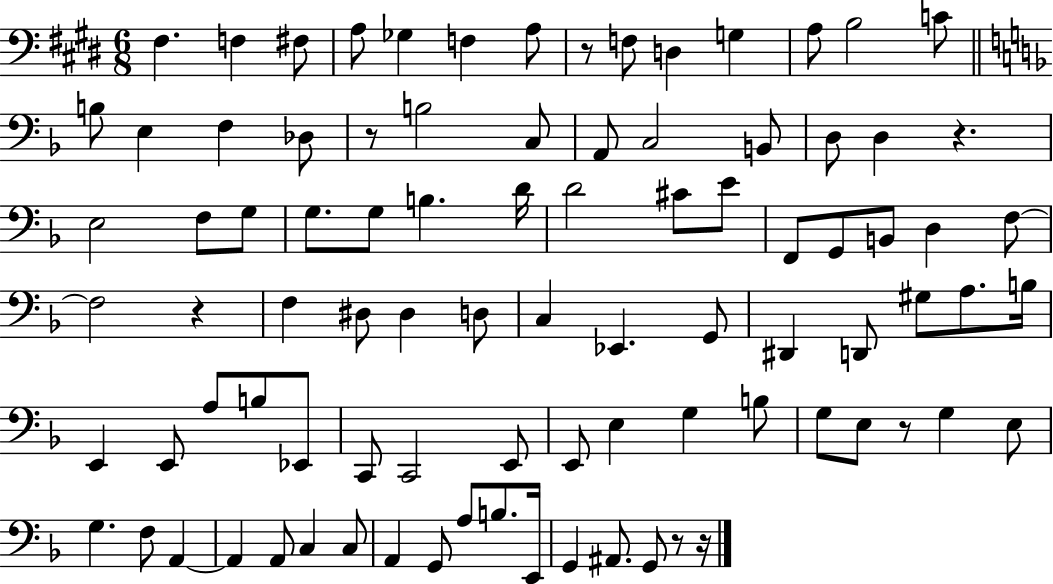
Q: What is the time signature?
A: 6/8